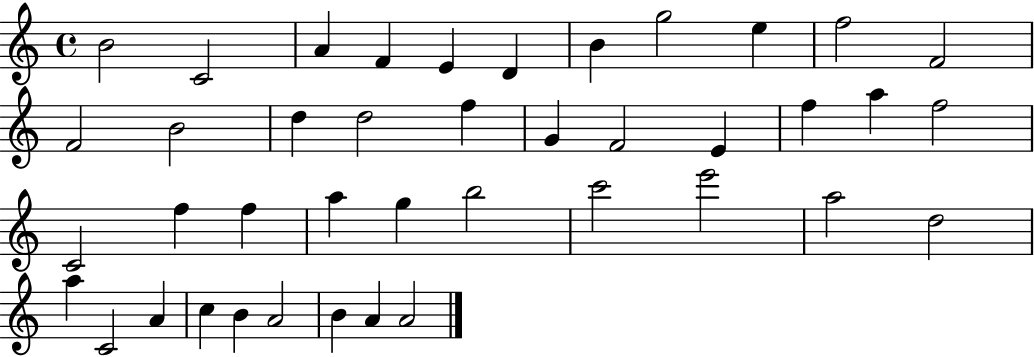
{
  \clef treble
  \time 4/4
  \defaultTimeSignature
  \key c \major
  b'2 c'2 | a'4 f'4 e'4 d'4 | b'4 g''2 e''4 | f''2 f'2 | \break f'2 b'2 | d''4 d''2 f''4 | g'4 f'2 e'4 | f''4 a''4 f''2 | \break c'2 f''4 f''4 | a''4 g''4 b''2 | c'''2 e'''2 | a''2 d''2 | \break a''4 c'2 a'4 | c''4 b'4 a'2 | b'4 a'4 a'2 | \bar "|."
}